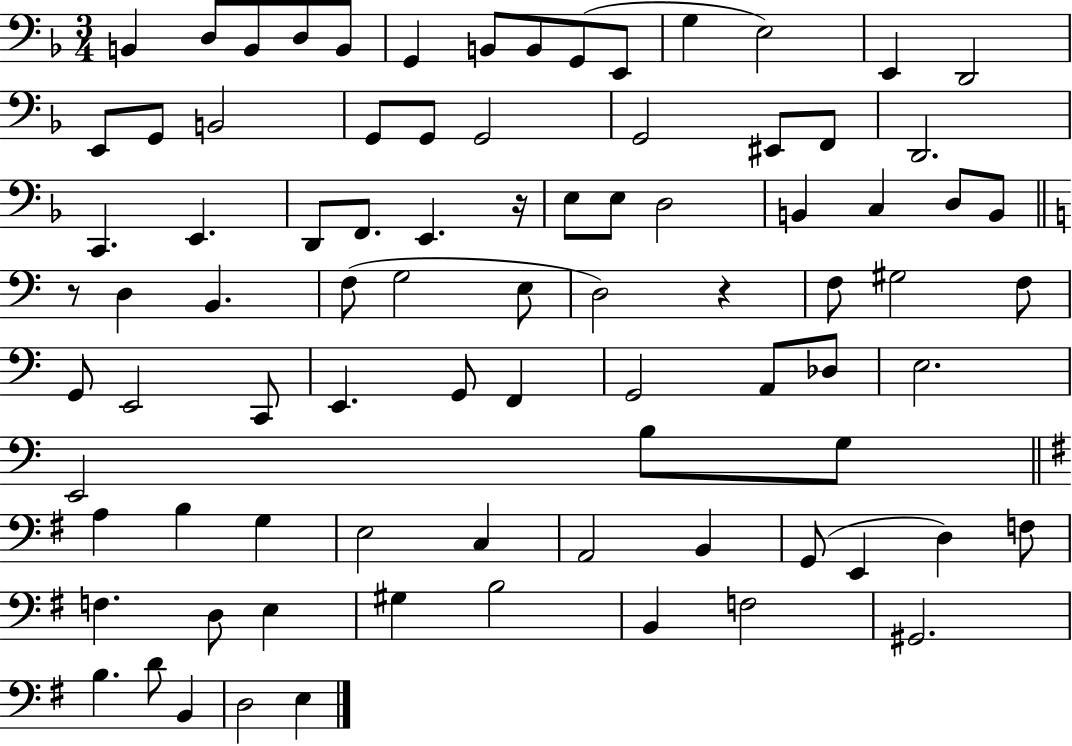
X:1
T:
M:3/4
L:1/8
K:F clef=bass
=B,,2 D, =B,, D, =B,, | G,,2 =B,, =B,, (G,, E,, | G,2 E,4) | E,,2 D,,4 |
E,, G,, =B,,4 | G,, G,, G,,4 | G,,4 ^E,, F,, | D,,6 |
C,,3 E,,3 | D,, F,,3/2 E,,3 z/2 | E, E, D,4 | =B,,2 C,2 D, =B,, ||
K:Am clef=bass
z D,2 B,,3 | (F, G,4 E, | D,4) z2 | F, ^G,4 F, |
G,, E,,4 C,, | E,,3 G,, F,,2 | G,,4 A,, _D, | E,6 |
E,,4 B, G, ||
K:Em clef=bass
A,2 B,2 G,2 | E,4 C,2 | A,,4 B,,2 | (G,, E,,2 D,2) =F, |
=F,3 D, E,2 | ^G,2 B,4 | B,,2 =F,4 | ^G,,6 |
B,3 D B,,2 | D,4 E,2 |]